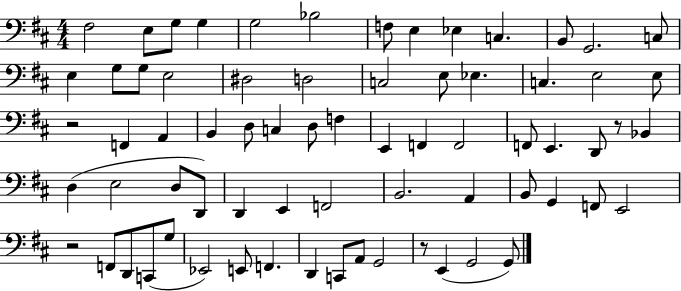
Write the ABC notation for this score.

X:1
T:
M:4/4
L:1/8
K:D clef=bass
F,4 E, G, G,2 | G,4 _B,4 | =F, E,2 _E,2 =C,3 | B,, G,,6 =C, |
E,2 G, G, E,4 | ^D,4 =D,4 | =C,4 E, _E,3 | =C,3 E,4 E, |
z4 =F,,2 A,,2 | B,,2 D, =C,2 D, =F,2 | E,,2 =F,,2 =F,,4 | =F,, E,,3 D,, z _B,,2 |
(D,2 E,4 D, D,,) | D,,2 E,,2 =F,,4 | B,,6 A,,2 | B,, G,,2 =F,, E,,4 |
z4 =F,, D,, (=C,, G, | _E,,4) =E,, =F,,3 | D,,2 =C,, A,, G,,4 | z (E,,2 G,,4 G,,) |]